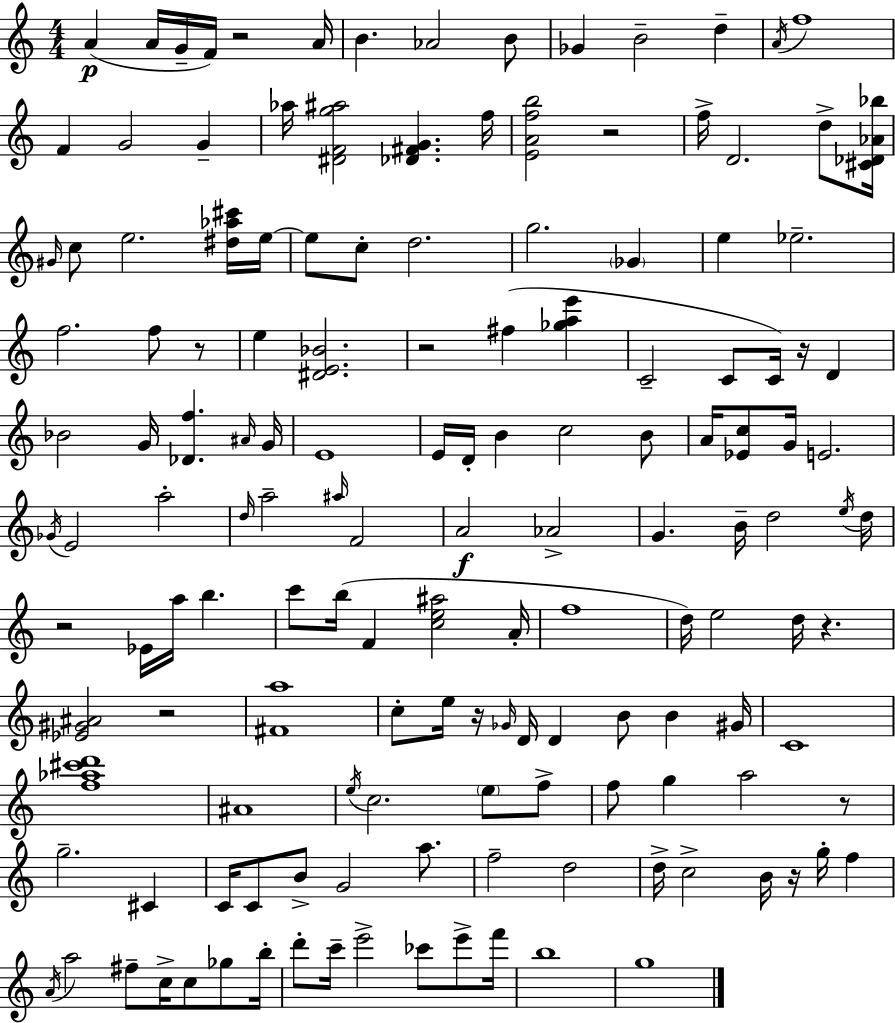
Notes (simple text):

A4/q A4/s G4/s F4/s R/h A4/s B4/q. Ab4/h B4/e Gb4/q B4/h D5/q {A4/s} F5/w F4/q G4/h G4/q Ab5/s [D#4,F4,G5,A#5]/h [Db4,F#4,G4]/q. F5/s [E4,A4,F5,B5]/h R/h F5/s D4/h. D5/e [C#4,Db4,Ab4,Bb5]/s {G#4/s} C5/e E5/h. [D#5,Ab5,C#6]/s E5/s E5/e C5/e D5/h. G5/h. Gb4/q E5/q Eb5/h. F5/h. F5/e R/e E5/q [D#4,E4,Bb4]/h. R/h F#5/q [Gb5,A5,E6]/q C4/h C4/e C4/s R/s D4/q Bb4/h G4/s [Db4,F5]/q. {A#4/s} G4/s E4/w E4/s D4/s B4/q C5/h B4/e A4/s [Eb4,C5]/e G4/s E4/h. {Gb4/s} E4/h A5/h {D5/s} A5/h {A#5/s} F4/h A4/h Ab4/h G4/q. B4/s D5/h {E5/s} D5/s R/h Eb4/s A5/s B5/q. C6/e B5/s F4/q [C5,E5,A#5]/h A4/s F5/w D5/s E5/h D5/s R/q. [Eb4,G#4,A#4]/h R/h [F#4,A5]/w C5/e E5/s R/s {Gb4/s} D4/s D4/q B4/e B4/q G#4/s C4/w [F5,Ab5,C#6,D6]/w A#4/w {E5/s} C5/h. E5/e F5/e F5/e G5/q A5/h R/e G5/h. C#4/q C4/s C4/e B4/e G4/h A5/e. F5/h D5/h D5/s C5/h B4/s R/s G5/s F5/q {A4/s} A5/h F#5/e C5/s C5/e Gb5/e B5/s D6/e C6/s E6/h Cb6/e E6/e F6/s B5/w G5/w